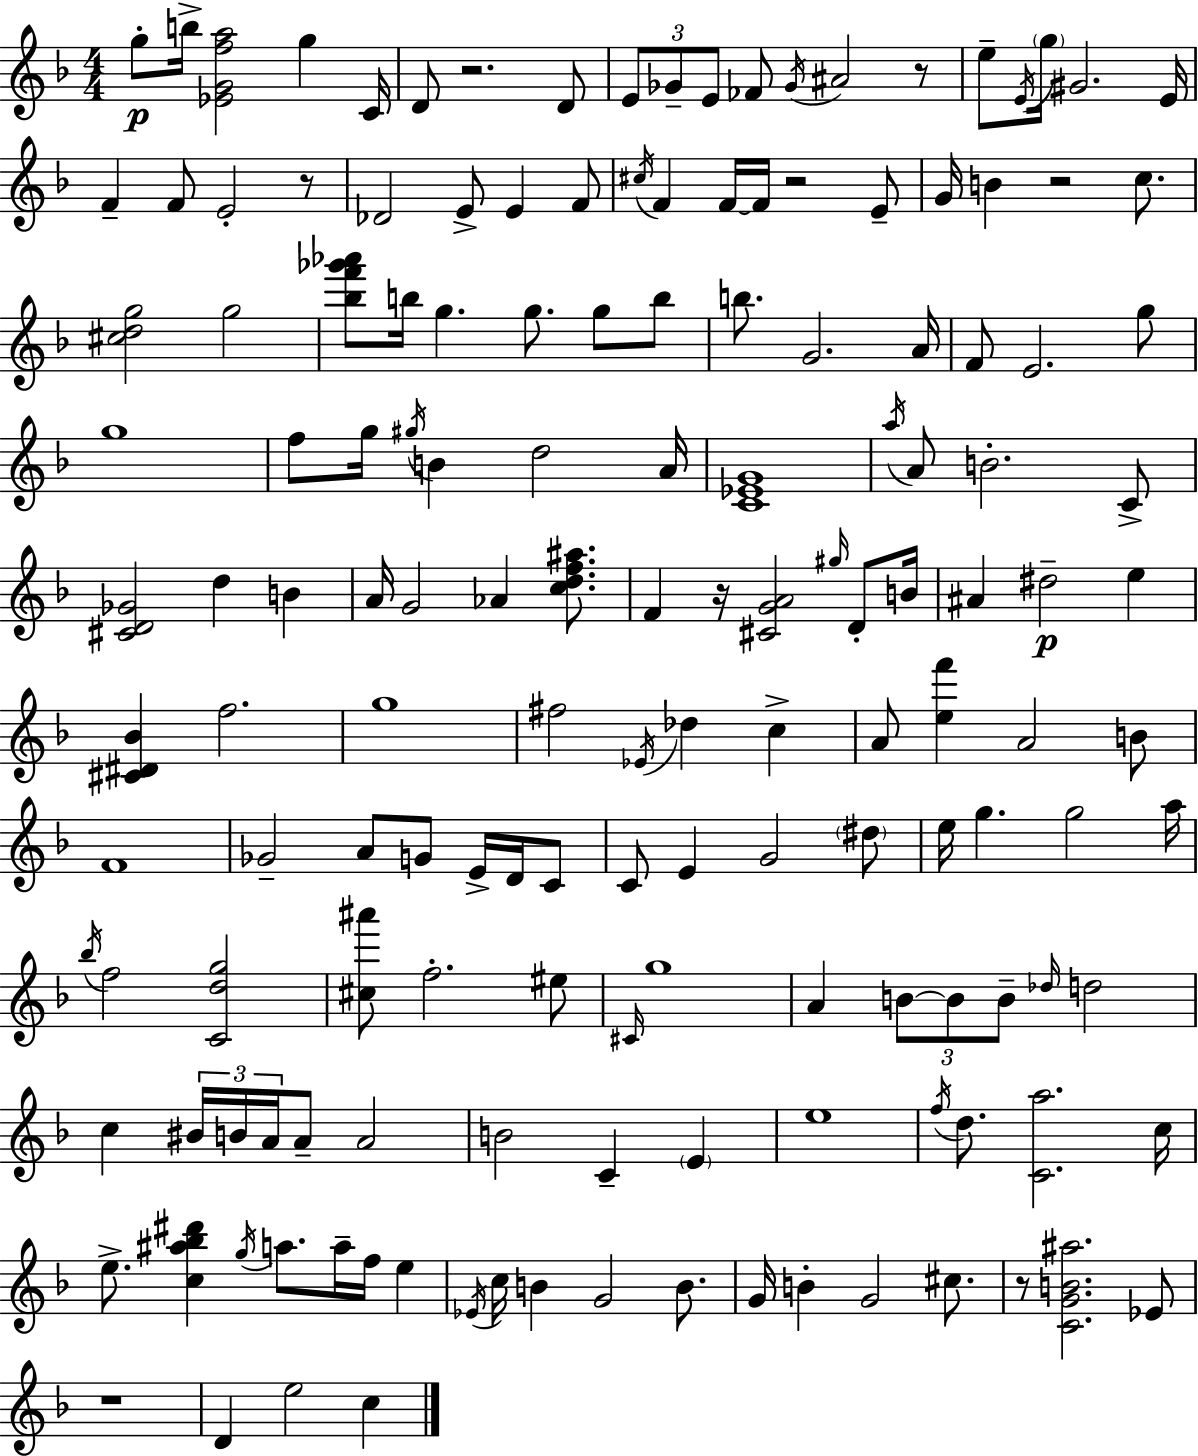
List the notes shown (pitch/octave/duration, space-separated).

G5/e B5/s [Eb4,G4,F5,A5]/h G5/q C4/s D4/e R/h. D4/e 3(E4/e Gb4/e E4/e) Fb4/e {Gb4/s} A#4/h R/e E5/e {E4/s} G5/s G#4/h. E4/s F4/q F4/e E4/h R/e Db4/h E4/e E4/q F4/e {C#5/s} F4/q F4/s F4/s R/h E4/e G4/s B4/q R/h C5/e. [C#5,D5,G5]/h G5/h [Bb5,F6,Gb6,Ab6]/e B5/s G5/q. G5/e. G5/e B5/e B5/e. G4/h. A4/s F4/e E4/h. G5/e G5/w F5/e G5/s {G#5/s} B4/q D5/h A4/s [C4,Eb4,G4]/w {A5/s} A4/e B4/h. C4/e [C#4,D4,Gb4]/h D5/q B4/q A4/s G4/h Ab4/q [C5,D5,F5,A#5]/e. F4/q R/s [C#4,G4,A4]/h {G#5/s} D4/e B4/s A#4/q D#5/h E5/q [C#4,D#4,Bb4]/q F5/h. G5/w F#5/h {Eb4/s} Db5/q C5/q A4/e [E5,F6]/q A4/h B4/e F4/w Gb4/h A4/e G4/e E4/s D4/s C4/e C4/e E4/q G4/h D#5/e E5/s G5/q. G5/h A5/s {Bb5/s} F5/h [C4,D5,G5]/h [C#5,A#6]/e F5/h. E#5/e {C#4/s} G5/w A4/q 3(B4/e B4/e B4/e) {Db5/s} D5/h C5/q 3(B#4/s B4/s A4/s) A4/e A4/h B4/h C4/q E4/q E5/w {F5/s} D5/e. [C4,A5]/h. C5/s E5/e. [C5,A#5,Bb5,D#6]/q {G5/s} A5/e. A5/s F5/s E5/q {Eb4/s} C5/s B4/q G4/h B4/e. G4/s B4/q G4/h C#5/e. R/e [C4,G4,B4,A#5]/h. Eb4/e R/w D4/q E5/h C5/q